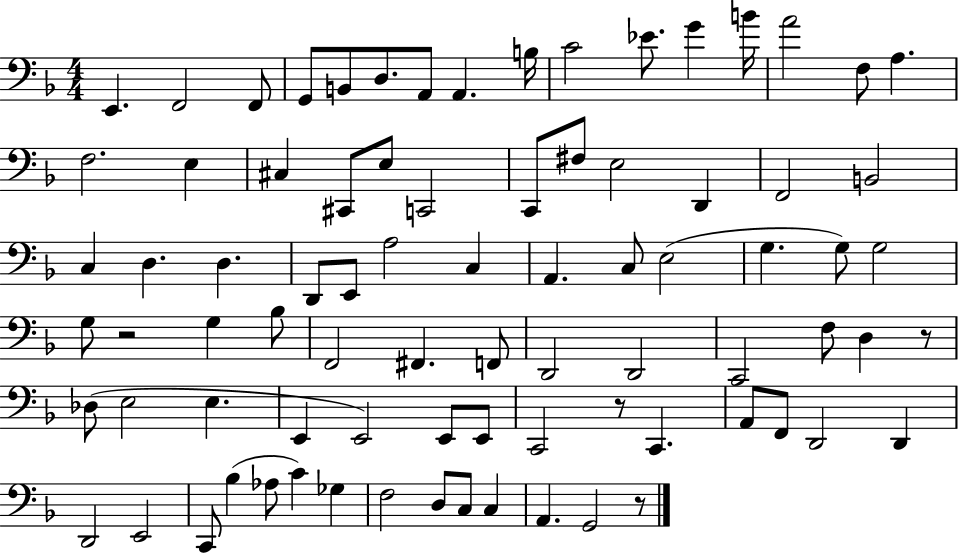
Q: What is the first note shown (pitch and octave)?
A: E2